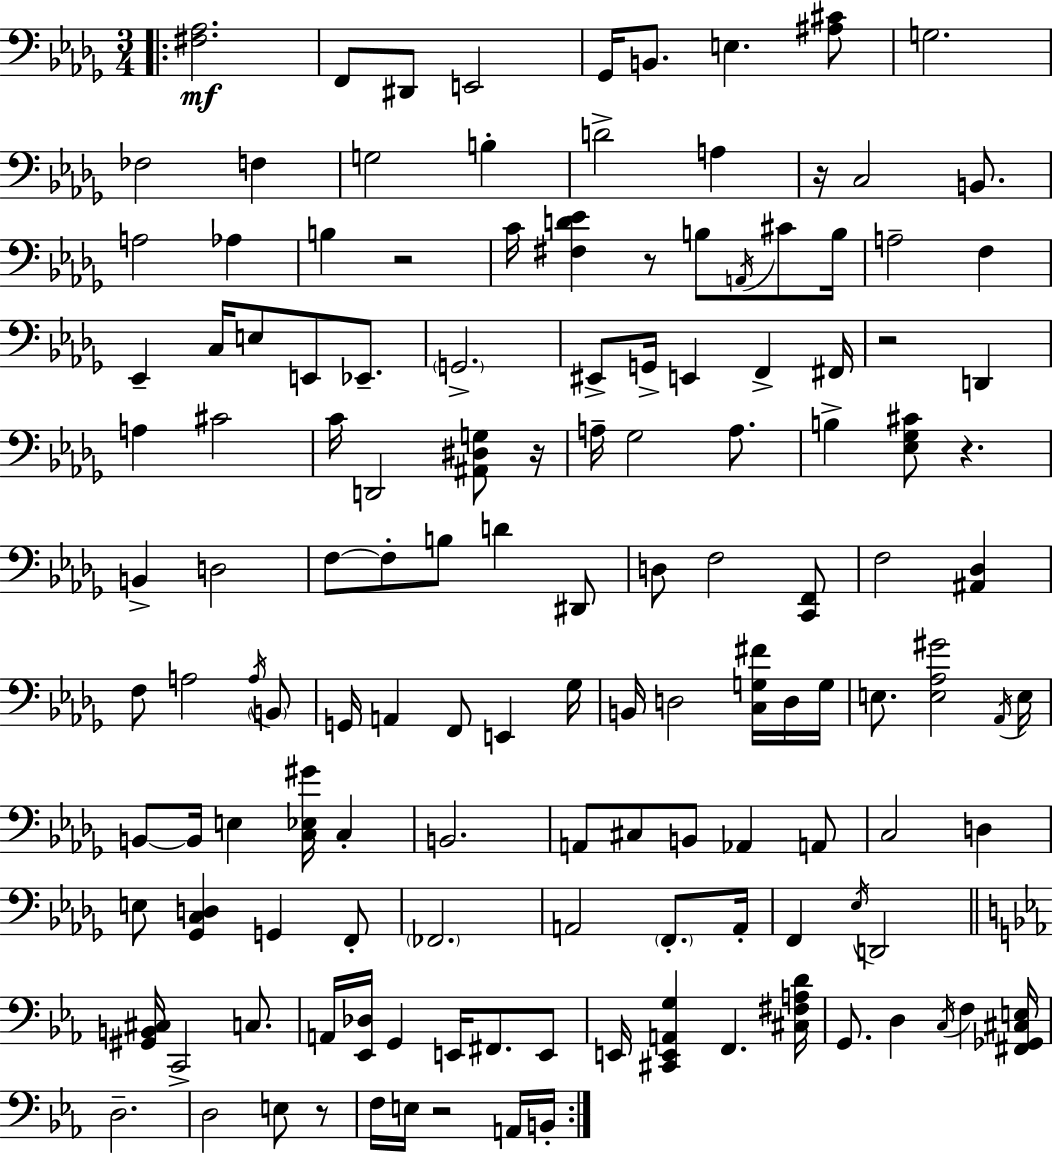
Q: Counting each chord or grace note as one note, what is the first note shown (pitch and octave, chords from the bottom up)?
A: [F#3,Ab3]